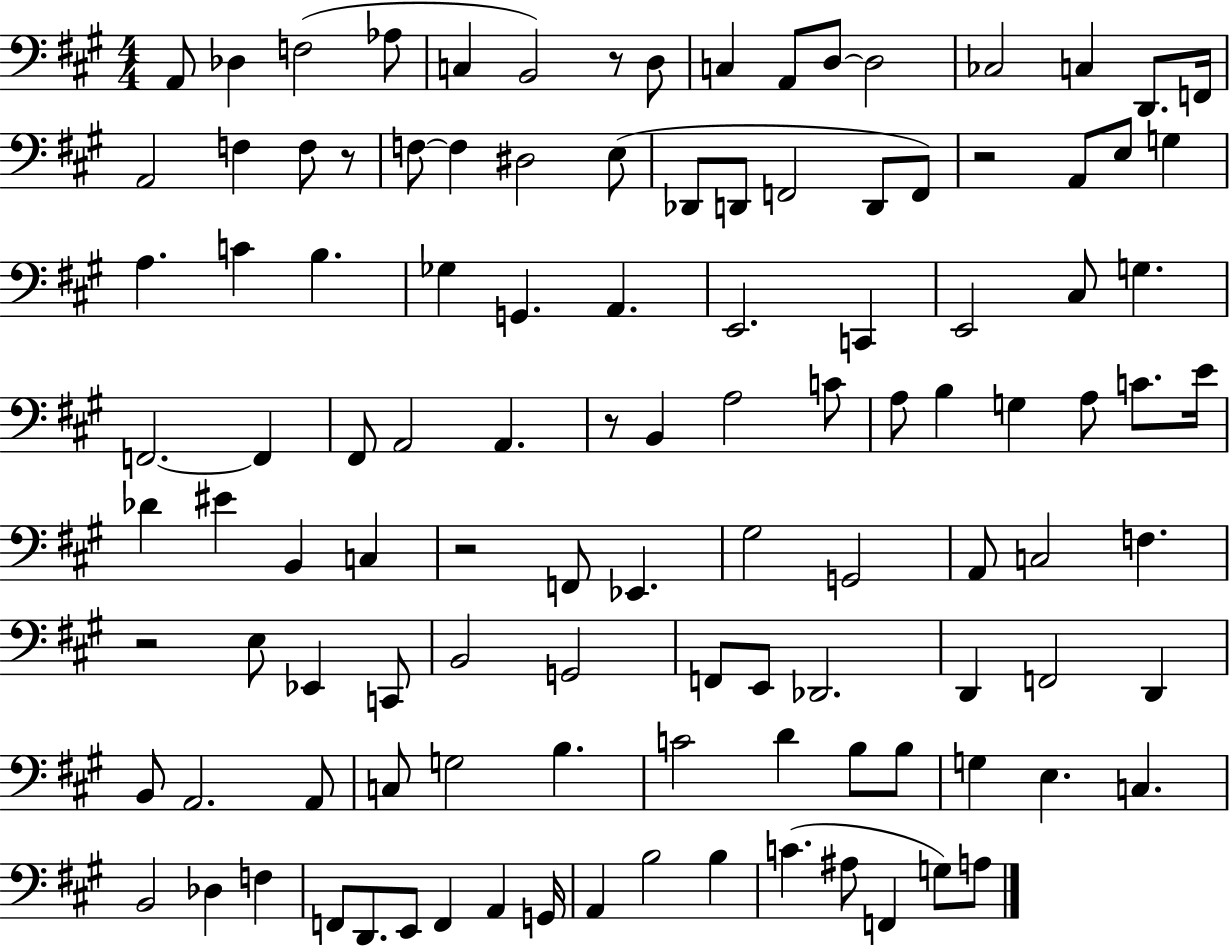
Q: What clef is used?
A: bass